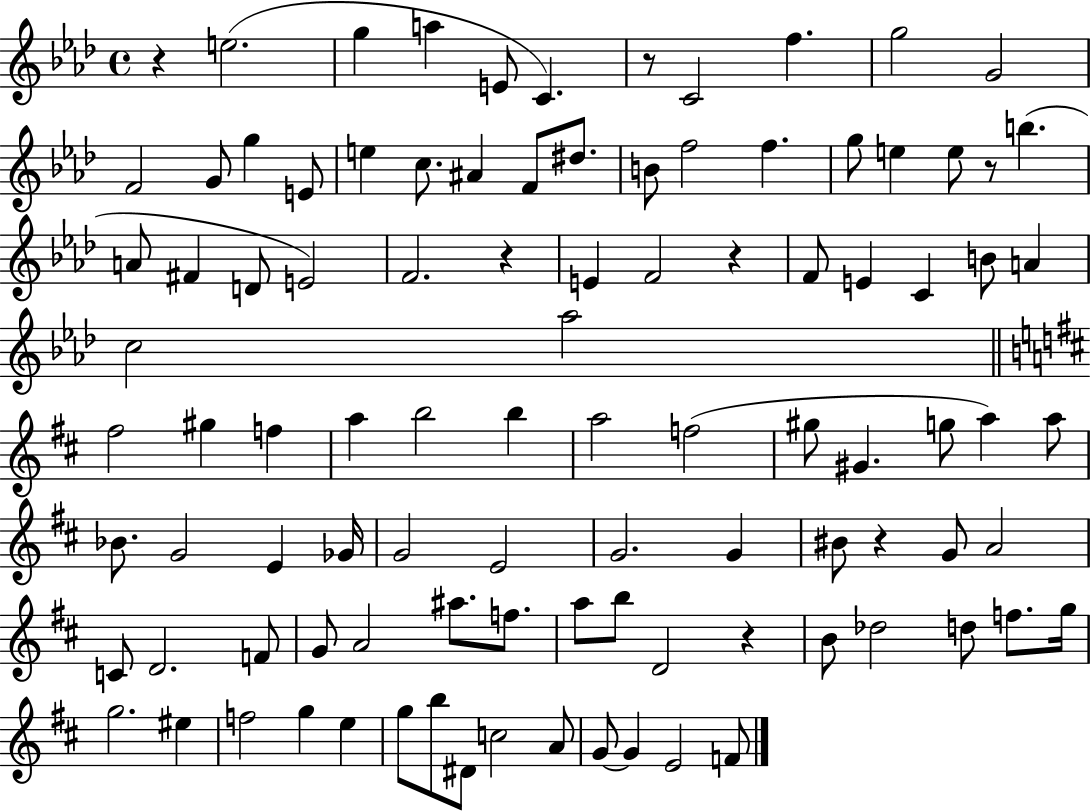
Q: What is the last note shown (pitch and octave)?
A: F4